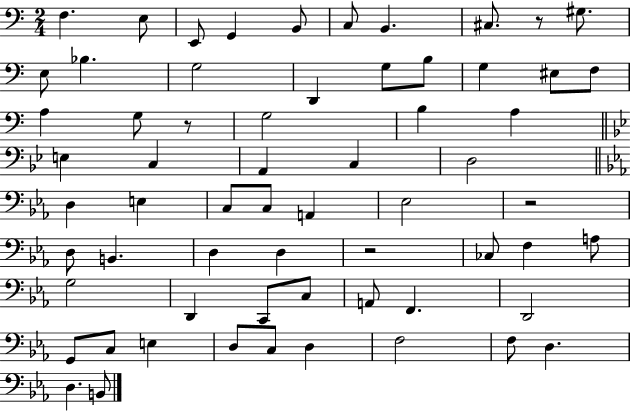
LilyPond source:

{
  \clef bass
  \numericTimeSignature
  \time 2/4
  \key c \major
  f4. e8 | e,8 g,4 b,8 | c8 b,4. | cis8. r8 gis8. | \break e8 bes4. | g2 | d,4 g8 b8 | g4 eis8 f8 | \break a4 g8 r8 | g2 | b4 a4 | \bar "||" \break \key g \minor e4 c4 | a,4 c4 | d2 | \bar "||" \break \key c \minor d4 e4 | c8 c8 a,4 | ees2 | r2 | \break d8 b,4. | d4 d4 | r2 | ces8 f4 a8 | \break g2 | d,4 c,8 c8 | a,8 f,4. | d,2 | \break g,8 c8 e4 | d8 c8 d4 | f2 | f8 d4. | \break d4. b,8 | \bar "|."
}